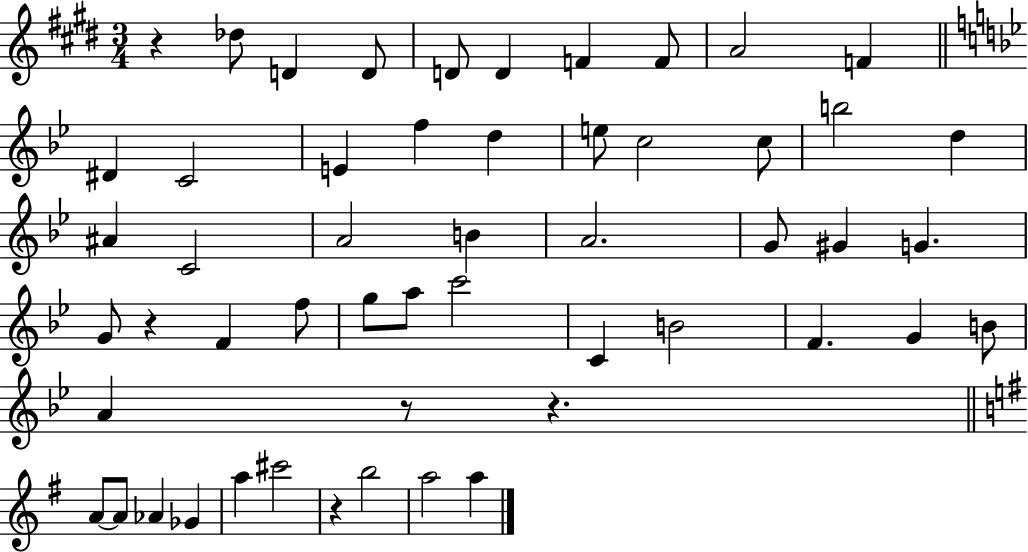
X:1
T:
M:3/4
L:1/8
K:E
z2 _d =D2 =D | =D =D2 =F2 =F | A4 =F2 ||
K:Gm
^D2 C4 | =E2 f2 d2 | =e c4 c | =b4 d2 |
^A2 C4 | A4 =B2 | A6 | G ^G2 =G3 |
G z2 F2 f | g a c'4 | C2 =B4 | F3 G2 =B |
A2 z z3 ||
K:G
A- A _A2 _G2 | a2 ^c'4 | z2 b4 | a4 a2 |]